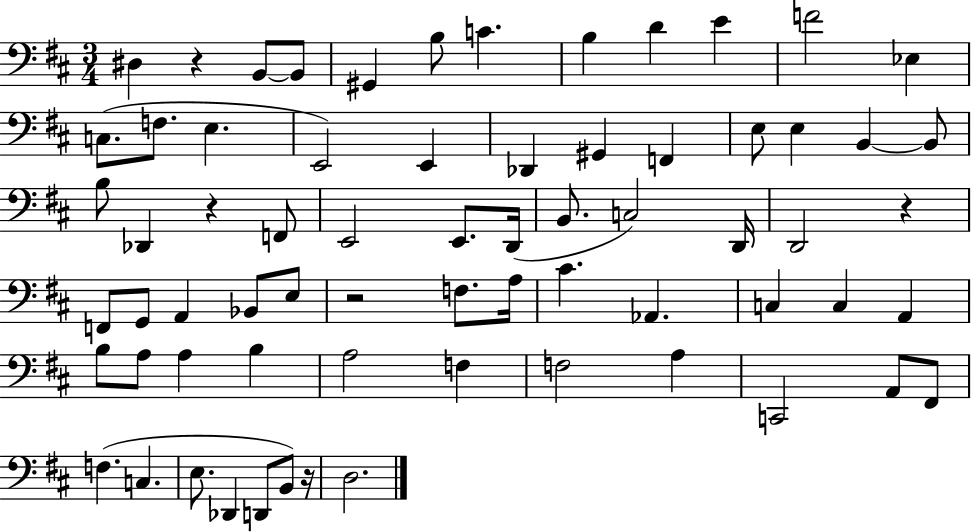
X:1
T:
M:3/4
L:1/8
K:D clef=bass
^D,2 z2 B,,- B,, | ^G,,2 B, =C3 | B,2 D2 E2 | =F4 _E,2 |
(=C,3/2 =F,3/2 E,3 | E,,4) E,,2 | _D,,2 ^G,,2 =F,,2 | E, E,2 B,,2- B,, |
B, _D,,2 z2 =F,, | E,,4 E,,3/2 (D,,/2 | B,,3/2 =C,4) D,,/2 | D,,4 z2 |
=F,, G,, A,,2 _B,, E, | z4 =F,3/2 A,/2 | C3 _A,,3 | =C,2 =C,2 A,,2 |
B, A, A,2 B,2 | A,4 =F,2 | =F,4 A,2 | =C,,4 A,, F,, |
(=F,3 =C,3 | E,3/2 _D,,2 =D,, B,,) z/2 | D,6 |]